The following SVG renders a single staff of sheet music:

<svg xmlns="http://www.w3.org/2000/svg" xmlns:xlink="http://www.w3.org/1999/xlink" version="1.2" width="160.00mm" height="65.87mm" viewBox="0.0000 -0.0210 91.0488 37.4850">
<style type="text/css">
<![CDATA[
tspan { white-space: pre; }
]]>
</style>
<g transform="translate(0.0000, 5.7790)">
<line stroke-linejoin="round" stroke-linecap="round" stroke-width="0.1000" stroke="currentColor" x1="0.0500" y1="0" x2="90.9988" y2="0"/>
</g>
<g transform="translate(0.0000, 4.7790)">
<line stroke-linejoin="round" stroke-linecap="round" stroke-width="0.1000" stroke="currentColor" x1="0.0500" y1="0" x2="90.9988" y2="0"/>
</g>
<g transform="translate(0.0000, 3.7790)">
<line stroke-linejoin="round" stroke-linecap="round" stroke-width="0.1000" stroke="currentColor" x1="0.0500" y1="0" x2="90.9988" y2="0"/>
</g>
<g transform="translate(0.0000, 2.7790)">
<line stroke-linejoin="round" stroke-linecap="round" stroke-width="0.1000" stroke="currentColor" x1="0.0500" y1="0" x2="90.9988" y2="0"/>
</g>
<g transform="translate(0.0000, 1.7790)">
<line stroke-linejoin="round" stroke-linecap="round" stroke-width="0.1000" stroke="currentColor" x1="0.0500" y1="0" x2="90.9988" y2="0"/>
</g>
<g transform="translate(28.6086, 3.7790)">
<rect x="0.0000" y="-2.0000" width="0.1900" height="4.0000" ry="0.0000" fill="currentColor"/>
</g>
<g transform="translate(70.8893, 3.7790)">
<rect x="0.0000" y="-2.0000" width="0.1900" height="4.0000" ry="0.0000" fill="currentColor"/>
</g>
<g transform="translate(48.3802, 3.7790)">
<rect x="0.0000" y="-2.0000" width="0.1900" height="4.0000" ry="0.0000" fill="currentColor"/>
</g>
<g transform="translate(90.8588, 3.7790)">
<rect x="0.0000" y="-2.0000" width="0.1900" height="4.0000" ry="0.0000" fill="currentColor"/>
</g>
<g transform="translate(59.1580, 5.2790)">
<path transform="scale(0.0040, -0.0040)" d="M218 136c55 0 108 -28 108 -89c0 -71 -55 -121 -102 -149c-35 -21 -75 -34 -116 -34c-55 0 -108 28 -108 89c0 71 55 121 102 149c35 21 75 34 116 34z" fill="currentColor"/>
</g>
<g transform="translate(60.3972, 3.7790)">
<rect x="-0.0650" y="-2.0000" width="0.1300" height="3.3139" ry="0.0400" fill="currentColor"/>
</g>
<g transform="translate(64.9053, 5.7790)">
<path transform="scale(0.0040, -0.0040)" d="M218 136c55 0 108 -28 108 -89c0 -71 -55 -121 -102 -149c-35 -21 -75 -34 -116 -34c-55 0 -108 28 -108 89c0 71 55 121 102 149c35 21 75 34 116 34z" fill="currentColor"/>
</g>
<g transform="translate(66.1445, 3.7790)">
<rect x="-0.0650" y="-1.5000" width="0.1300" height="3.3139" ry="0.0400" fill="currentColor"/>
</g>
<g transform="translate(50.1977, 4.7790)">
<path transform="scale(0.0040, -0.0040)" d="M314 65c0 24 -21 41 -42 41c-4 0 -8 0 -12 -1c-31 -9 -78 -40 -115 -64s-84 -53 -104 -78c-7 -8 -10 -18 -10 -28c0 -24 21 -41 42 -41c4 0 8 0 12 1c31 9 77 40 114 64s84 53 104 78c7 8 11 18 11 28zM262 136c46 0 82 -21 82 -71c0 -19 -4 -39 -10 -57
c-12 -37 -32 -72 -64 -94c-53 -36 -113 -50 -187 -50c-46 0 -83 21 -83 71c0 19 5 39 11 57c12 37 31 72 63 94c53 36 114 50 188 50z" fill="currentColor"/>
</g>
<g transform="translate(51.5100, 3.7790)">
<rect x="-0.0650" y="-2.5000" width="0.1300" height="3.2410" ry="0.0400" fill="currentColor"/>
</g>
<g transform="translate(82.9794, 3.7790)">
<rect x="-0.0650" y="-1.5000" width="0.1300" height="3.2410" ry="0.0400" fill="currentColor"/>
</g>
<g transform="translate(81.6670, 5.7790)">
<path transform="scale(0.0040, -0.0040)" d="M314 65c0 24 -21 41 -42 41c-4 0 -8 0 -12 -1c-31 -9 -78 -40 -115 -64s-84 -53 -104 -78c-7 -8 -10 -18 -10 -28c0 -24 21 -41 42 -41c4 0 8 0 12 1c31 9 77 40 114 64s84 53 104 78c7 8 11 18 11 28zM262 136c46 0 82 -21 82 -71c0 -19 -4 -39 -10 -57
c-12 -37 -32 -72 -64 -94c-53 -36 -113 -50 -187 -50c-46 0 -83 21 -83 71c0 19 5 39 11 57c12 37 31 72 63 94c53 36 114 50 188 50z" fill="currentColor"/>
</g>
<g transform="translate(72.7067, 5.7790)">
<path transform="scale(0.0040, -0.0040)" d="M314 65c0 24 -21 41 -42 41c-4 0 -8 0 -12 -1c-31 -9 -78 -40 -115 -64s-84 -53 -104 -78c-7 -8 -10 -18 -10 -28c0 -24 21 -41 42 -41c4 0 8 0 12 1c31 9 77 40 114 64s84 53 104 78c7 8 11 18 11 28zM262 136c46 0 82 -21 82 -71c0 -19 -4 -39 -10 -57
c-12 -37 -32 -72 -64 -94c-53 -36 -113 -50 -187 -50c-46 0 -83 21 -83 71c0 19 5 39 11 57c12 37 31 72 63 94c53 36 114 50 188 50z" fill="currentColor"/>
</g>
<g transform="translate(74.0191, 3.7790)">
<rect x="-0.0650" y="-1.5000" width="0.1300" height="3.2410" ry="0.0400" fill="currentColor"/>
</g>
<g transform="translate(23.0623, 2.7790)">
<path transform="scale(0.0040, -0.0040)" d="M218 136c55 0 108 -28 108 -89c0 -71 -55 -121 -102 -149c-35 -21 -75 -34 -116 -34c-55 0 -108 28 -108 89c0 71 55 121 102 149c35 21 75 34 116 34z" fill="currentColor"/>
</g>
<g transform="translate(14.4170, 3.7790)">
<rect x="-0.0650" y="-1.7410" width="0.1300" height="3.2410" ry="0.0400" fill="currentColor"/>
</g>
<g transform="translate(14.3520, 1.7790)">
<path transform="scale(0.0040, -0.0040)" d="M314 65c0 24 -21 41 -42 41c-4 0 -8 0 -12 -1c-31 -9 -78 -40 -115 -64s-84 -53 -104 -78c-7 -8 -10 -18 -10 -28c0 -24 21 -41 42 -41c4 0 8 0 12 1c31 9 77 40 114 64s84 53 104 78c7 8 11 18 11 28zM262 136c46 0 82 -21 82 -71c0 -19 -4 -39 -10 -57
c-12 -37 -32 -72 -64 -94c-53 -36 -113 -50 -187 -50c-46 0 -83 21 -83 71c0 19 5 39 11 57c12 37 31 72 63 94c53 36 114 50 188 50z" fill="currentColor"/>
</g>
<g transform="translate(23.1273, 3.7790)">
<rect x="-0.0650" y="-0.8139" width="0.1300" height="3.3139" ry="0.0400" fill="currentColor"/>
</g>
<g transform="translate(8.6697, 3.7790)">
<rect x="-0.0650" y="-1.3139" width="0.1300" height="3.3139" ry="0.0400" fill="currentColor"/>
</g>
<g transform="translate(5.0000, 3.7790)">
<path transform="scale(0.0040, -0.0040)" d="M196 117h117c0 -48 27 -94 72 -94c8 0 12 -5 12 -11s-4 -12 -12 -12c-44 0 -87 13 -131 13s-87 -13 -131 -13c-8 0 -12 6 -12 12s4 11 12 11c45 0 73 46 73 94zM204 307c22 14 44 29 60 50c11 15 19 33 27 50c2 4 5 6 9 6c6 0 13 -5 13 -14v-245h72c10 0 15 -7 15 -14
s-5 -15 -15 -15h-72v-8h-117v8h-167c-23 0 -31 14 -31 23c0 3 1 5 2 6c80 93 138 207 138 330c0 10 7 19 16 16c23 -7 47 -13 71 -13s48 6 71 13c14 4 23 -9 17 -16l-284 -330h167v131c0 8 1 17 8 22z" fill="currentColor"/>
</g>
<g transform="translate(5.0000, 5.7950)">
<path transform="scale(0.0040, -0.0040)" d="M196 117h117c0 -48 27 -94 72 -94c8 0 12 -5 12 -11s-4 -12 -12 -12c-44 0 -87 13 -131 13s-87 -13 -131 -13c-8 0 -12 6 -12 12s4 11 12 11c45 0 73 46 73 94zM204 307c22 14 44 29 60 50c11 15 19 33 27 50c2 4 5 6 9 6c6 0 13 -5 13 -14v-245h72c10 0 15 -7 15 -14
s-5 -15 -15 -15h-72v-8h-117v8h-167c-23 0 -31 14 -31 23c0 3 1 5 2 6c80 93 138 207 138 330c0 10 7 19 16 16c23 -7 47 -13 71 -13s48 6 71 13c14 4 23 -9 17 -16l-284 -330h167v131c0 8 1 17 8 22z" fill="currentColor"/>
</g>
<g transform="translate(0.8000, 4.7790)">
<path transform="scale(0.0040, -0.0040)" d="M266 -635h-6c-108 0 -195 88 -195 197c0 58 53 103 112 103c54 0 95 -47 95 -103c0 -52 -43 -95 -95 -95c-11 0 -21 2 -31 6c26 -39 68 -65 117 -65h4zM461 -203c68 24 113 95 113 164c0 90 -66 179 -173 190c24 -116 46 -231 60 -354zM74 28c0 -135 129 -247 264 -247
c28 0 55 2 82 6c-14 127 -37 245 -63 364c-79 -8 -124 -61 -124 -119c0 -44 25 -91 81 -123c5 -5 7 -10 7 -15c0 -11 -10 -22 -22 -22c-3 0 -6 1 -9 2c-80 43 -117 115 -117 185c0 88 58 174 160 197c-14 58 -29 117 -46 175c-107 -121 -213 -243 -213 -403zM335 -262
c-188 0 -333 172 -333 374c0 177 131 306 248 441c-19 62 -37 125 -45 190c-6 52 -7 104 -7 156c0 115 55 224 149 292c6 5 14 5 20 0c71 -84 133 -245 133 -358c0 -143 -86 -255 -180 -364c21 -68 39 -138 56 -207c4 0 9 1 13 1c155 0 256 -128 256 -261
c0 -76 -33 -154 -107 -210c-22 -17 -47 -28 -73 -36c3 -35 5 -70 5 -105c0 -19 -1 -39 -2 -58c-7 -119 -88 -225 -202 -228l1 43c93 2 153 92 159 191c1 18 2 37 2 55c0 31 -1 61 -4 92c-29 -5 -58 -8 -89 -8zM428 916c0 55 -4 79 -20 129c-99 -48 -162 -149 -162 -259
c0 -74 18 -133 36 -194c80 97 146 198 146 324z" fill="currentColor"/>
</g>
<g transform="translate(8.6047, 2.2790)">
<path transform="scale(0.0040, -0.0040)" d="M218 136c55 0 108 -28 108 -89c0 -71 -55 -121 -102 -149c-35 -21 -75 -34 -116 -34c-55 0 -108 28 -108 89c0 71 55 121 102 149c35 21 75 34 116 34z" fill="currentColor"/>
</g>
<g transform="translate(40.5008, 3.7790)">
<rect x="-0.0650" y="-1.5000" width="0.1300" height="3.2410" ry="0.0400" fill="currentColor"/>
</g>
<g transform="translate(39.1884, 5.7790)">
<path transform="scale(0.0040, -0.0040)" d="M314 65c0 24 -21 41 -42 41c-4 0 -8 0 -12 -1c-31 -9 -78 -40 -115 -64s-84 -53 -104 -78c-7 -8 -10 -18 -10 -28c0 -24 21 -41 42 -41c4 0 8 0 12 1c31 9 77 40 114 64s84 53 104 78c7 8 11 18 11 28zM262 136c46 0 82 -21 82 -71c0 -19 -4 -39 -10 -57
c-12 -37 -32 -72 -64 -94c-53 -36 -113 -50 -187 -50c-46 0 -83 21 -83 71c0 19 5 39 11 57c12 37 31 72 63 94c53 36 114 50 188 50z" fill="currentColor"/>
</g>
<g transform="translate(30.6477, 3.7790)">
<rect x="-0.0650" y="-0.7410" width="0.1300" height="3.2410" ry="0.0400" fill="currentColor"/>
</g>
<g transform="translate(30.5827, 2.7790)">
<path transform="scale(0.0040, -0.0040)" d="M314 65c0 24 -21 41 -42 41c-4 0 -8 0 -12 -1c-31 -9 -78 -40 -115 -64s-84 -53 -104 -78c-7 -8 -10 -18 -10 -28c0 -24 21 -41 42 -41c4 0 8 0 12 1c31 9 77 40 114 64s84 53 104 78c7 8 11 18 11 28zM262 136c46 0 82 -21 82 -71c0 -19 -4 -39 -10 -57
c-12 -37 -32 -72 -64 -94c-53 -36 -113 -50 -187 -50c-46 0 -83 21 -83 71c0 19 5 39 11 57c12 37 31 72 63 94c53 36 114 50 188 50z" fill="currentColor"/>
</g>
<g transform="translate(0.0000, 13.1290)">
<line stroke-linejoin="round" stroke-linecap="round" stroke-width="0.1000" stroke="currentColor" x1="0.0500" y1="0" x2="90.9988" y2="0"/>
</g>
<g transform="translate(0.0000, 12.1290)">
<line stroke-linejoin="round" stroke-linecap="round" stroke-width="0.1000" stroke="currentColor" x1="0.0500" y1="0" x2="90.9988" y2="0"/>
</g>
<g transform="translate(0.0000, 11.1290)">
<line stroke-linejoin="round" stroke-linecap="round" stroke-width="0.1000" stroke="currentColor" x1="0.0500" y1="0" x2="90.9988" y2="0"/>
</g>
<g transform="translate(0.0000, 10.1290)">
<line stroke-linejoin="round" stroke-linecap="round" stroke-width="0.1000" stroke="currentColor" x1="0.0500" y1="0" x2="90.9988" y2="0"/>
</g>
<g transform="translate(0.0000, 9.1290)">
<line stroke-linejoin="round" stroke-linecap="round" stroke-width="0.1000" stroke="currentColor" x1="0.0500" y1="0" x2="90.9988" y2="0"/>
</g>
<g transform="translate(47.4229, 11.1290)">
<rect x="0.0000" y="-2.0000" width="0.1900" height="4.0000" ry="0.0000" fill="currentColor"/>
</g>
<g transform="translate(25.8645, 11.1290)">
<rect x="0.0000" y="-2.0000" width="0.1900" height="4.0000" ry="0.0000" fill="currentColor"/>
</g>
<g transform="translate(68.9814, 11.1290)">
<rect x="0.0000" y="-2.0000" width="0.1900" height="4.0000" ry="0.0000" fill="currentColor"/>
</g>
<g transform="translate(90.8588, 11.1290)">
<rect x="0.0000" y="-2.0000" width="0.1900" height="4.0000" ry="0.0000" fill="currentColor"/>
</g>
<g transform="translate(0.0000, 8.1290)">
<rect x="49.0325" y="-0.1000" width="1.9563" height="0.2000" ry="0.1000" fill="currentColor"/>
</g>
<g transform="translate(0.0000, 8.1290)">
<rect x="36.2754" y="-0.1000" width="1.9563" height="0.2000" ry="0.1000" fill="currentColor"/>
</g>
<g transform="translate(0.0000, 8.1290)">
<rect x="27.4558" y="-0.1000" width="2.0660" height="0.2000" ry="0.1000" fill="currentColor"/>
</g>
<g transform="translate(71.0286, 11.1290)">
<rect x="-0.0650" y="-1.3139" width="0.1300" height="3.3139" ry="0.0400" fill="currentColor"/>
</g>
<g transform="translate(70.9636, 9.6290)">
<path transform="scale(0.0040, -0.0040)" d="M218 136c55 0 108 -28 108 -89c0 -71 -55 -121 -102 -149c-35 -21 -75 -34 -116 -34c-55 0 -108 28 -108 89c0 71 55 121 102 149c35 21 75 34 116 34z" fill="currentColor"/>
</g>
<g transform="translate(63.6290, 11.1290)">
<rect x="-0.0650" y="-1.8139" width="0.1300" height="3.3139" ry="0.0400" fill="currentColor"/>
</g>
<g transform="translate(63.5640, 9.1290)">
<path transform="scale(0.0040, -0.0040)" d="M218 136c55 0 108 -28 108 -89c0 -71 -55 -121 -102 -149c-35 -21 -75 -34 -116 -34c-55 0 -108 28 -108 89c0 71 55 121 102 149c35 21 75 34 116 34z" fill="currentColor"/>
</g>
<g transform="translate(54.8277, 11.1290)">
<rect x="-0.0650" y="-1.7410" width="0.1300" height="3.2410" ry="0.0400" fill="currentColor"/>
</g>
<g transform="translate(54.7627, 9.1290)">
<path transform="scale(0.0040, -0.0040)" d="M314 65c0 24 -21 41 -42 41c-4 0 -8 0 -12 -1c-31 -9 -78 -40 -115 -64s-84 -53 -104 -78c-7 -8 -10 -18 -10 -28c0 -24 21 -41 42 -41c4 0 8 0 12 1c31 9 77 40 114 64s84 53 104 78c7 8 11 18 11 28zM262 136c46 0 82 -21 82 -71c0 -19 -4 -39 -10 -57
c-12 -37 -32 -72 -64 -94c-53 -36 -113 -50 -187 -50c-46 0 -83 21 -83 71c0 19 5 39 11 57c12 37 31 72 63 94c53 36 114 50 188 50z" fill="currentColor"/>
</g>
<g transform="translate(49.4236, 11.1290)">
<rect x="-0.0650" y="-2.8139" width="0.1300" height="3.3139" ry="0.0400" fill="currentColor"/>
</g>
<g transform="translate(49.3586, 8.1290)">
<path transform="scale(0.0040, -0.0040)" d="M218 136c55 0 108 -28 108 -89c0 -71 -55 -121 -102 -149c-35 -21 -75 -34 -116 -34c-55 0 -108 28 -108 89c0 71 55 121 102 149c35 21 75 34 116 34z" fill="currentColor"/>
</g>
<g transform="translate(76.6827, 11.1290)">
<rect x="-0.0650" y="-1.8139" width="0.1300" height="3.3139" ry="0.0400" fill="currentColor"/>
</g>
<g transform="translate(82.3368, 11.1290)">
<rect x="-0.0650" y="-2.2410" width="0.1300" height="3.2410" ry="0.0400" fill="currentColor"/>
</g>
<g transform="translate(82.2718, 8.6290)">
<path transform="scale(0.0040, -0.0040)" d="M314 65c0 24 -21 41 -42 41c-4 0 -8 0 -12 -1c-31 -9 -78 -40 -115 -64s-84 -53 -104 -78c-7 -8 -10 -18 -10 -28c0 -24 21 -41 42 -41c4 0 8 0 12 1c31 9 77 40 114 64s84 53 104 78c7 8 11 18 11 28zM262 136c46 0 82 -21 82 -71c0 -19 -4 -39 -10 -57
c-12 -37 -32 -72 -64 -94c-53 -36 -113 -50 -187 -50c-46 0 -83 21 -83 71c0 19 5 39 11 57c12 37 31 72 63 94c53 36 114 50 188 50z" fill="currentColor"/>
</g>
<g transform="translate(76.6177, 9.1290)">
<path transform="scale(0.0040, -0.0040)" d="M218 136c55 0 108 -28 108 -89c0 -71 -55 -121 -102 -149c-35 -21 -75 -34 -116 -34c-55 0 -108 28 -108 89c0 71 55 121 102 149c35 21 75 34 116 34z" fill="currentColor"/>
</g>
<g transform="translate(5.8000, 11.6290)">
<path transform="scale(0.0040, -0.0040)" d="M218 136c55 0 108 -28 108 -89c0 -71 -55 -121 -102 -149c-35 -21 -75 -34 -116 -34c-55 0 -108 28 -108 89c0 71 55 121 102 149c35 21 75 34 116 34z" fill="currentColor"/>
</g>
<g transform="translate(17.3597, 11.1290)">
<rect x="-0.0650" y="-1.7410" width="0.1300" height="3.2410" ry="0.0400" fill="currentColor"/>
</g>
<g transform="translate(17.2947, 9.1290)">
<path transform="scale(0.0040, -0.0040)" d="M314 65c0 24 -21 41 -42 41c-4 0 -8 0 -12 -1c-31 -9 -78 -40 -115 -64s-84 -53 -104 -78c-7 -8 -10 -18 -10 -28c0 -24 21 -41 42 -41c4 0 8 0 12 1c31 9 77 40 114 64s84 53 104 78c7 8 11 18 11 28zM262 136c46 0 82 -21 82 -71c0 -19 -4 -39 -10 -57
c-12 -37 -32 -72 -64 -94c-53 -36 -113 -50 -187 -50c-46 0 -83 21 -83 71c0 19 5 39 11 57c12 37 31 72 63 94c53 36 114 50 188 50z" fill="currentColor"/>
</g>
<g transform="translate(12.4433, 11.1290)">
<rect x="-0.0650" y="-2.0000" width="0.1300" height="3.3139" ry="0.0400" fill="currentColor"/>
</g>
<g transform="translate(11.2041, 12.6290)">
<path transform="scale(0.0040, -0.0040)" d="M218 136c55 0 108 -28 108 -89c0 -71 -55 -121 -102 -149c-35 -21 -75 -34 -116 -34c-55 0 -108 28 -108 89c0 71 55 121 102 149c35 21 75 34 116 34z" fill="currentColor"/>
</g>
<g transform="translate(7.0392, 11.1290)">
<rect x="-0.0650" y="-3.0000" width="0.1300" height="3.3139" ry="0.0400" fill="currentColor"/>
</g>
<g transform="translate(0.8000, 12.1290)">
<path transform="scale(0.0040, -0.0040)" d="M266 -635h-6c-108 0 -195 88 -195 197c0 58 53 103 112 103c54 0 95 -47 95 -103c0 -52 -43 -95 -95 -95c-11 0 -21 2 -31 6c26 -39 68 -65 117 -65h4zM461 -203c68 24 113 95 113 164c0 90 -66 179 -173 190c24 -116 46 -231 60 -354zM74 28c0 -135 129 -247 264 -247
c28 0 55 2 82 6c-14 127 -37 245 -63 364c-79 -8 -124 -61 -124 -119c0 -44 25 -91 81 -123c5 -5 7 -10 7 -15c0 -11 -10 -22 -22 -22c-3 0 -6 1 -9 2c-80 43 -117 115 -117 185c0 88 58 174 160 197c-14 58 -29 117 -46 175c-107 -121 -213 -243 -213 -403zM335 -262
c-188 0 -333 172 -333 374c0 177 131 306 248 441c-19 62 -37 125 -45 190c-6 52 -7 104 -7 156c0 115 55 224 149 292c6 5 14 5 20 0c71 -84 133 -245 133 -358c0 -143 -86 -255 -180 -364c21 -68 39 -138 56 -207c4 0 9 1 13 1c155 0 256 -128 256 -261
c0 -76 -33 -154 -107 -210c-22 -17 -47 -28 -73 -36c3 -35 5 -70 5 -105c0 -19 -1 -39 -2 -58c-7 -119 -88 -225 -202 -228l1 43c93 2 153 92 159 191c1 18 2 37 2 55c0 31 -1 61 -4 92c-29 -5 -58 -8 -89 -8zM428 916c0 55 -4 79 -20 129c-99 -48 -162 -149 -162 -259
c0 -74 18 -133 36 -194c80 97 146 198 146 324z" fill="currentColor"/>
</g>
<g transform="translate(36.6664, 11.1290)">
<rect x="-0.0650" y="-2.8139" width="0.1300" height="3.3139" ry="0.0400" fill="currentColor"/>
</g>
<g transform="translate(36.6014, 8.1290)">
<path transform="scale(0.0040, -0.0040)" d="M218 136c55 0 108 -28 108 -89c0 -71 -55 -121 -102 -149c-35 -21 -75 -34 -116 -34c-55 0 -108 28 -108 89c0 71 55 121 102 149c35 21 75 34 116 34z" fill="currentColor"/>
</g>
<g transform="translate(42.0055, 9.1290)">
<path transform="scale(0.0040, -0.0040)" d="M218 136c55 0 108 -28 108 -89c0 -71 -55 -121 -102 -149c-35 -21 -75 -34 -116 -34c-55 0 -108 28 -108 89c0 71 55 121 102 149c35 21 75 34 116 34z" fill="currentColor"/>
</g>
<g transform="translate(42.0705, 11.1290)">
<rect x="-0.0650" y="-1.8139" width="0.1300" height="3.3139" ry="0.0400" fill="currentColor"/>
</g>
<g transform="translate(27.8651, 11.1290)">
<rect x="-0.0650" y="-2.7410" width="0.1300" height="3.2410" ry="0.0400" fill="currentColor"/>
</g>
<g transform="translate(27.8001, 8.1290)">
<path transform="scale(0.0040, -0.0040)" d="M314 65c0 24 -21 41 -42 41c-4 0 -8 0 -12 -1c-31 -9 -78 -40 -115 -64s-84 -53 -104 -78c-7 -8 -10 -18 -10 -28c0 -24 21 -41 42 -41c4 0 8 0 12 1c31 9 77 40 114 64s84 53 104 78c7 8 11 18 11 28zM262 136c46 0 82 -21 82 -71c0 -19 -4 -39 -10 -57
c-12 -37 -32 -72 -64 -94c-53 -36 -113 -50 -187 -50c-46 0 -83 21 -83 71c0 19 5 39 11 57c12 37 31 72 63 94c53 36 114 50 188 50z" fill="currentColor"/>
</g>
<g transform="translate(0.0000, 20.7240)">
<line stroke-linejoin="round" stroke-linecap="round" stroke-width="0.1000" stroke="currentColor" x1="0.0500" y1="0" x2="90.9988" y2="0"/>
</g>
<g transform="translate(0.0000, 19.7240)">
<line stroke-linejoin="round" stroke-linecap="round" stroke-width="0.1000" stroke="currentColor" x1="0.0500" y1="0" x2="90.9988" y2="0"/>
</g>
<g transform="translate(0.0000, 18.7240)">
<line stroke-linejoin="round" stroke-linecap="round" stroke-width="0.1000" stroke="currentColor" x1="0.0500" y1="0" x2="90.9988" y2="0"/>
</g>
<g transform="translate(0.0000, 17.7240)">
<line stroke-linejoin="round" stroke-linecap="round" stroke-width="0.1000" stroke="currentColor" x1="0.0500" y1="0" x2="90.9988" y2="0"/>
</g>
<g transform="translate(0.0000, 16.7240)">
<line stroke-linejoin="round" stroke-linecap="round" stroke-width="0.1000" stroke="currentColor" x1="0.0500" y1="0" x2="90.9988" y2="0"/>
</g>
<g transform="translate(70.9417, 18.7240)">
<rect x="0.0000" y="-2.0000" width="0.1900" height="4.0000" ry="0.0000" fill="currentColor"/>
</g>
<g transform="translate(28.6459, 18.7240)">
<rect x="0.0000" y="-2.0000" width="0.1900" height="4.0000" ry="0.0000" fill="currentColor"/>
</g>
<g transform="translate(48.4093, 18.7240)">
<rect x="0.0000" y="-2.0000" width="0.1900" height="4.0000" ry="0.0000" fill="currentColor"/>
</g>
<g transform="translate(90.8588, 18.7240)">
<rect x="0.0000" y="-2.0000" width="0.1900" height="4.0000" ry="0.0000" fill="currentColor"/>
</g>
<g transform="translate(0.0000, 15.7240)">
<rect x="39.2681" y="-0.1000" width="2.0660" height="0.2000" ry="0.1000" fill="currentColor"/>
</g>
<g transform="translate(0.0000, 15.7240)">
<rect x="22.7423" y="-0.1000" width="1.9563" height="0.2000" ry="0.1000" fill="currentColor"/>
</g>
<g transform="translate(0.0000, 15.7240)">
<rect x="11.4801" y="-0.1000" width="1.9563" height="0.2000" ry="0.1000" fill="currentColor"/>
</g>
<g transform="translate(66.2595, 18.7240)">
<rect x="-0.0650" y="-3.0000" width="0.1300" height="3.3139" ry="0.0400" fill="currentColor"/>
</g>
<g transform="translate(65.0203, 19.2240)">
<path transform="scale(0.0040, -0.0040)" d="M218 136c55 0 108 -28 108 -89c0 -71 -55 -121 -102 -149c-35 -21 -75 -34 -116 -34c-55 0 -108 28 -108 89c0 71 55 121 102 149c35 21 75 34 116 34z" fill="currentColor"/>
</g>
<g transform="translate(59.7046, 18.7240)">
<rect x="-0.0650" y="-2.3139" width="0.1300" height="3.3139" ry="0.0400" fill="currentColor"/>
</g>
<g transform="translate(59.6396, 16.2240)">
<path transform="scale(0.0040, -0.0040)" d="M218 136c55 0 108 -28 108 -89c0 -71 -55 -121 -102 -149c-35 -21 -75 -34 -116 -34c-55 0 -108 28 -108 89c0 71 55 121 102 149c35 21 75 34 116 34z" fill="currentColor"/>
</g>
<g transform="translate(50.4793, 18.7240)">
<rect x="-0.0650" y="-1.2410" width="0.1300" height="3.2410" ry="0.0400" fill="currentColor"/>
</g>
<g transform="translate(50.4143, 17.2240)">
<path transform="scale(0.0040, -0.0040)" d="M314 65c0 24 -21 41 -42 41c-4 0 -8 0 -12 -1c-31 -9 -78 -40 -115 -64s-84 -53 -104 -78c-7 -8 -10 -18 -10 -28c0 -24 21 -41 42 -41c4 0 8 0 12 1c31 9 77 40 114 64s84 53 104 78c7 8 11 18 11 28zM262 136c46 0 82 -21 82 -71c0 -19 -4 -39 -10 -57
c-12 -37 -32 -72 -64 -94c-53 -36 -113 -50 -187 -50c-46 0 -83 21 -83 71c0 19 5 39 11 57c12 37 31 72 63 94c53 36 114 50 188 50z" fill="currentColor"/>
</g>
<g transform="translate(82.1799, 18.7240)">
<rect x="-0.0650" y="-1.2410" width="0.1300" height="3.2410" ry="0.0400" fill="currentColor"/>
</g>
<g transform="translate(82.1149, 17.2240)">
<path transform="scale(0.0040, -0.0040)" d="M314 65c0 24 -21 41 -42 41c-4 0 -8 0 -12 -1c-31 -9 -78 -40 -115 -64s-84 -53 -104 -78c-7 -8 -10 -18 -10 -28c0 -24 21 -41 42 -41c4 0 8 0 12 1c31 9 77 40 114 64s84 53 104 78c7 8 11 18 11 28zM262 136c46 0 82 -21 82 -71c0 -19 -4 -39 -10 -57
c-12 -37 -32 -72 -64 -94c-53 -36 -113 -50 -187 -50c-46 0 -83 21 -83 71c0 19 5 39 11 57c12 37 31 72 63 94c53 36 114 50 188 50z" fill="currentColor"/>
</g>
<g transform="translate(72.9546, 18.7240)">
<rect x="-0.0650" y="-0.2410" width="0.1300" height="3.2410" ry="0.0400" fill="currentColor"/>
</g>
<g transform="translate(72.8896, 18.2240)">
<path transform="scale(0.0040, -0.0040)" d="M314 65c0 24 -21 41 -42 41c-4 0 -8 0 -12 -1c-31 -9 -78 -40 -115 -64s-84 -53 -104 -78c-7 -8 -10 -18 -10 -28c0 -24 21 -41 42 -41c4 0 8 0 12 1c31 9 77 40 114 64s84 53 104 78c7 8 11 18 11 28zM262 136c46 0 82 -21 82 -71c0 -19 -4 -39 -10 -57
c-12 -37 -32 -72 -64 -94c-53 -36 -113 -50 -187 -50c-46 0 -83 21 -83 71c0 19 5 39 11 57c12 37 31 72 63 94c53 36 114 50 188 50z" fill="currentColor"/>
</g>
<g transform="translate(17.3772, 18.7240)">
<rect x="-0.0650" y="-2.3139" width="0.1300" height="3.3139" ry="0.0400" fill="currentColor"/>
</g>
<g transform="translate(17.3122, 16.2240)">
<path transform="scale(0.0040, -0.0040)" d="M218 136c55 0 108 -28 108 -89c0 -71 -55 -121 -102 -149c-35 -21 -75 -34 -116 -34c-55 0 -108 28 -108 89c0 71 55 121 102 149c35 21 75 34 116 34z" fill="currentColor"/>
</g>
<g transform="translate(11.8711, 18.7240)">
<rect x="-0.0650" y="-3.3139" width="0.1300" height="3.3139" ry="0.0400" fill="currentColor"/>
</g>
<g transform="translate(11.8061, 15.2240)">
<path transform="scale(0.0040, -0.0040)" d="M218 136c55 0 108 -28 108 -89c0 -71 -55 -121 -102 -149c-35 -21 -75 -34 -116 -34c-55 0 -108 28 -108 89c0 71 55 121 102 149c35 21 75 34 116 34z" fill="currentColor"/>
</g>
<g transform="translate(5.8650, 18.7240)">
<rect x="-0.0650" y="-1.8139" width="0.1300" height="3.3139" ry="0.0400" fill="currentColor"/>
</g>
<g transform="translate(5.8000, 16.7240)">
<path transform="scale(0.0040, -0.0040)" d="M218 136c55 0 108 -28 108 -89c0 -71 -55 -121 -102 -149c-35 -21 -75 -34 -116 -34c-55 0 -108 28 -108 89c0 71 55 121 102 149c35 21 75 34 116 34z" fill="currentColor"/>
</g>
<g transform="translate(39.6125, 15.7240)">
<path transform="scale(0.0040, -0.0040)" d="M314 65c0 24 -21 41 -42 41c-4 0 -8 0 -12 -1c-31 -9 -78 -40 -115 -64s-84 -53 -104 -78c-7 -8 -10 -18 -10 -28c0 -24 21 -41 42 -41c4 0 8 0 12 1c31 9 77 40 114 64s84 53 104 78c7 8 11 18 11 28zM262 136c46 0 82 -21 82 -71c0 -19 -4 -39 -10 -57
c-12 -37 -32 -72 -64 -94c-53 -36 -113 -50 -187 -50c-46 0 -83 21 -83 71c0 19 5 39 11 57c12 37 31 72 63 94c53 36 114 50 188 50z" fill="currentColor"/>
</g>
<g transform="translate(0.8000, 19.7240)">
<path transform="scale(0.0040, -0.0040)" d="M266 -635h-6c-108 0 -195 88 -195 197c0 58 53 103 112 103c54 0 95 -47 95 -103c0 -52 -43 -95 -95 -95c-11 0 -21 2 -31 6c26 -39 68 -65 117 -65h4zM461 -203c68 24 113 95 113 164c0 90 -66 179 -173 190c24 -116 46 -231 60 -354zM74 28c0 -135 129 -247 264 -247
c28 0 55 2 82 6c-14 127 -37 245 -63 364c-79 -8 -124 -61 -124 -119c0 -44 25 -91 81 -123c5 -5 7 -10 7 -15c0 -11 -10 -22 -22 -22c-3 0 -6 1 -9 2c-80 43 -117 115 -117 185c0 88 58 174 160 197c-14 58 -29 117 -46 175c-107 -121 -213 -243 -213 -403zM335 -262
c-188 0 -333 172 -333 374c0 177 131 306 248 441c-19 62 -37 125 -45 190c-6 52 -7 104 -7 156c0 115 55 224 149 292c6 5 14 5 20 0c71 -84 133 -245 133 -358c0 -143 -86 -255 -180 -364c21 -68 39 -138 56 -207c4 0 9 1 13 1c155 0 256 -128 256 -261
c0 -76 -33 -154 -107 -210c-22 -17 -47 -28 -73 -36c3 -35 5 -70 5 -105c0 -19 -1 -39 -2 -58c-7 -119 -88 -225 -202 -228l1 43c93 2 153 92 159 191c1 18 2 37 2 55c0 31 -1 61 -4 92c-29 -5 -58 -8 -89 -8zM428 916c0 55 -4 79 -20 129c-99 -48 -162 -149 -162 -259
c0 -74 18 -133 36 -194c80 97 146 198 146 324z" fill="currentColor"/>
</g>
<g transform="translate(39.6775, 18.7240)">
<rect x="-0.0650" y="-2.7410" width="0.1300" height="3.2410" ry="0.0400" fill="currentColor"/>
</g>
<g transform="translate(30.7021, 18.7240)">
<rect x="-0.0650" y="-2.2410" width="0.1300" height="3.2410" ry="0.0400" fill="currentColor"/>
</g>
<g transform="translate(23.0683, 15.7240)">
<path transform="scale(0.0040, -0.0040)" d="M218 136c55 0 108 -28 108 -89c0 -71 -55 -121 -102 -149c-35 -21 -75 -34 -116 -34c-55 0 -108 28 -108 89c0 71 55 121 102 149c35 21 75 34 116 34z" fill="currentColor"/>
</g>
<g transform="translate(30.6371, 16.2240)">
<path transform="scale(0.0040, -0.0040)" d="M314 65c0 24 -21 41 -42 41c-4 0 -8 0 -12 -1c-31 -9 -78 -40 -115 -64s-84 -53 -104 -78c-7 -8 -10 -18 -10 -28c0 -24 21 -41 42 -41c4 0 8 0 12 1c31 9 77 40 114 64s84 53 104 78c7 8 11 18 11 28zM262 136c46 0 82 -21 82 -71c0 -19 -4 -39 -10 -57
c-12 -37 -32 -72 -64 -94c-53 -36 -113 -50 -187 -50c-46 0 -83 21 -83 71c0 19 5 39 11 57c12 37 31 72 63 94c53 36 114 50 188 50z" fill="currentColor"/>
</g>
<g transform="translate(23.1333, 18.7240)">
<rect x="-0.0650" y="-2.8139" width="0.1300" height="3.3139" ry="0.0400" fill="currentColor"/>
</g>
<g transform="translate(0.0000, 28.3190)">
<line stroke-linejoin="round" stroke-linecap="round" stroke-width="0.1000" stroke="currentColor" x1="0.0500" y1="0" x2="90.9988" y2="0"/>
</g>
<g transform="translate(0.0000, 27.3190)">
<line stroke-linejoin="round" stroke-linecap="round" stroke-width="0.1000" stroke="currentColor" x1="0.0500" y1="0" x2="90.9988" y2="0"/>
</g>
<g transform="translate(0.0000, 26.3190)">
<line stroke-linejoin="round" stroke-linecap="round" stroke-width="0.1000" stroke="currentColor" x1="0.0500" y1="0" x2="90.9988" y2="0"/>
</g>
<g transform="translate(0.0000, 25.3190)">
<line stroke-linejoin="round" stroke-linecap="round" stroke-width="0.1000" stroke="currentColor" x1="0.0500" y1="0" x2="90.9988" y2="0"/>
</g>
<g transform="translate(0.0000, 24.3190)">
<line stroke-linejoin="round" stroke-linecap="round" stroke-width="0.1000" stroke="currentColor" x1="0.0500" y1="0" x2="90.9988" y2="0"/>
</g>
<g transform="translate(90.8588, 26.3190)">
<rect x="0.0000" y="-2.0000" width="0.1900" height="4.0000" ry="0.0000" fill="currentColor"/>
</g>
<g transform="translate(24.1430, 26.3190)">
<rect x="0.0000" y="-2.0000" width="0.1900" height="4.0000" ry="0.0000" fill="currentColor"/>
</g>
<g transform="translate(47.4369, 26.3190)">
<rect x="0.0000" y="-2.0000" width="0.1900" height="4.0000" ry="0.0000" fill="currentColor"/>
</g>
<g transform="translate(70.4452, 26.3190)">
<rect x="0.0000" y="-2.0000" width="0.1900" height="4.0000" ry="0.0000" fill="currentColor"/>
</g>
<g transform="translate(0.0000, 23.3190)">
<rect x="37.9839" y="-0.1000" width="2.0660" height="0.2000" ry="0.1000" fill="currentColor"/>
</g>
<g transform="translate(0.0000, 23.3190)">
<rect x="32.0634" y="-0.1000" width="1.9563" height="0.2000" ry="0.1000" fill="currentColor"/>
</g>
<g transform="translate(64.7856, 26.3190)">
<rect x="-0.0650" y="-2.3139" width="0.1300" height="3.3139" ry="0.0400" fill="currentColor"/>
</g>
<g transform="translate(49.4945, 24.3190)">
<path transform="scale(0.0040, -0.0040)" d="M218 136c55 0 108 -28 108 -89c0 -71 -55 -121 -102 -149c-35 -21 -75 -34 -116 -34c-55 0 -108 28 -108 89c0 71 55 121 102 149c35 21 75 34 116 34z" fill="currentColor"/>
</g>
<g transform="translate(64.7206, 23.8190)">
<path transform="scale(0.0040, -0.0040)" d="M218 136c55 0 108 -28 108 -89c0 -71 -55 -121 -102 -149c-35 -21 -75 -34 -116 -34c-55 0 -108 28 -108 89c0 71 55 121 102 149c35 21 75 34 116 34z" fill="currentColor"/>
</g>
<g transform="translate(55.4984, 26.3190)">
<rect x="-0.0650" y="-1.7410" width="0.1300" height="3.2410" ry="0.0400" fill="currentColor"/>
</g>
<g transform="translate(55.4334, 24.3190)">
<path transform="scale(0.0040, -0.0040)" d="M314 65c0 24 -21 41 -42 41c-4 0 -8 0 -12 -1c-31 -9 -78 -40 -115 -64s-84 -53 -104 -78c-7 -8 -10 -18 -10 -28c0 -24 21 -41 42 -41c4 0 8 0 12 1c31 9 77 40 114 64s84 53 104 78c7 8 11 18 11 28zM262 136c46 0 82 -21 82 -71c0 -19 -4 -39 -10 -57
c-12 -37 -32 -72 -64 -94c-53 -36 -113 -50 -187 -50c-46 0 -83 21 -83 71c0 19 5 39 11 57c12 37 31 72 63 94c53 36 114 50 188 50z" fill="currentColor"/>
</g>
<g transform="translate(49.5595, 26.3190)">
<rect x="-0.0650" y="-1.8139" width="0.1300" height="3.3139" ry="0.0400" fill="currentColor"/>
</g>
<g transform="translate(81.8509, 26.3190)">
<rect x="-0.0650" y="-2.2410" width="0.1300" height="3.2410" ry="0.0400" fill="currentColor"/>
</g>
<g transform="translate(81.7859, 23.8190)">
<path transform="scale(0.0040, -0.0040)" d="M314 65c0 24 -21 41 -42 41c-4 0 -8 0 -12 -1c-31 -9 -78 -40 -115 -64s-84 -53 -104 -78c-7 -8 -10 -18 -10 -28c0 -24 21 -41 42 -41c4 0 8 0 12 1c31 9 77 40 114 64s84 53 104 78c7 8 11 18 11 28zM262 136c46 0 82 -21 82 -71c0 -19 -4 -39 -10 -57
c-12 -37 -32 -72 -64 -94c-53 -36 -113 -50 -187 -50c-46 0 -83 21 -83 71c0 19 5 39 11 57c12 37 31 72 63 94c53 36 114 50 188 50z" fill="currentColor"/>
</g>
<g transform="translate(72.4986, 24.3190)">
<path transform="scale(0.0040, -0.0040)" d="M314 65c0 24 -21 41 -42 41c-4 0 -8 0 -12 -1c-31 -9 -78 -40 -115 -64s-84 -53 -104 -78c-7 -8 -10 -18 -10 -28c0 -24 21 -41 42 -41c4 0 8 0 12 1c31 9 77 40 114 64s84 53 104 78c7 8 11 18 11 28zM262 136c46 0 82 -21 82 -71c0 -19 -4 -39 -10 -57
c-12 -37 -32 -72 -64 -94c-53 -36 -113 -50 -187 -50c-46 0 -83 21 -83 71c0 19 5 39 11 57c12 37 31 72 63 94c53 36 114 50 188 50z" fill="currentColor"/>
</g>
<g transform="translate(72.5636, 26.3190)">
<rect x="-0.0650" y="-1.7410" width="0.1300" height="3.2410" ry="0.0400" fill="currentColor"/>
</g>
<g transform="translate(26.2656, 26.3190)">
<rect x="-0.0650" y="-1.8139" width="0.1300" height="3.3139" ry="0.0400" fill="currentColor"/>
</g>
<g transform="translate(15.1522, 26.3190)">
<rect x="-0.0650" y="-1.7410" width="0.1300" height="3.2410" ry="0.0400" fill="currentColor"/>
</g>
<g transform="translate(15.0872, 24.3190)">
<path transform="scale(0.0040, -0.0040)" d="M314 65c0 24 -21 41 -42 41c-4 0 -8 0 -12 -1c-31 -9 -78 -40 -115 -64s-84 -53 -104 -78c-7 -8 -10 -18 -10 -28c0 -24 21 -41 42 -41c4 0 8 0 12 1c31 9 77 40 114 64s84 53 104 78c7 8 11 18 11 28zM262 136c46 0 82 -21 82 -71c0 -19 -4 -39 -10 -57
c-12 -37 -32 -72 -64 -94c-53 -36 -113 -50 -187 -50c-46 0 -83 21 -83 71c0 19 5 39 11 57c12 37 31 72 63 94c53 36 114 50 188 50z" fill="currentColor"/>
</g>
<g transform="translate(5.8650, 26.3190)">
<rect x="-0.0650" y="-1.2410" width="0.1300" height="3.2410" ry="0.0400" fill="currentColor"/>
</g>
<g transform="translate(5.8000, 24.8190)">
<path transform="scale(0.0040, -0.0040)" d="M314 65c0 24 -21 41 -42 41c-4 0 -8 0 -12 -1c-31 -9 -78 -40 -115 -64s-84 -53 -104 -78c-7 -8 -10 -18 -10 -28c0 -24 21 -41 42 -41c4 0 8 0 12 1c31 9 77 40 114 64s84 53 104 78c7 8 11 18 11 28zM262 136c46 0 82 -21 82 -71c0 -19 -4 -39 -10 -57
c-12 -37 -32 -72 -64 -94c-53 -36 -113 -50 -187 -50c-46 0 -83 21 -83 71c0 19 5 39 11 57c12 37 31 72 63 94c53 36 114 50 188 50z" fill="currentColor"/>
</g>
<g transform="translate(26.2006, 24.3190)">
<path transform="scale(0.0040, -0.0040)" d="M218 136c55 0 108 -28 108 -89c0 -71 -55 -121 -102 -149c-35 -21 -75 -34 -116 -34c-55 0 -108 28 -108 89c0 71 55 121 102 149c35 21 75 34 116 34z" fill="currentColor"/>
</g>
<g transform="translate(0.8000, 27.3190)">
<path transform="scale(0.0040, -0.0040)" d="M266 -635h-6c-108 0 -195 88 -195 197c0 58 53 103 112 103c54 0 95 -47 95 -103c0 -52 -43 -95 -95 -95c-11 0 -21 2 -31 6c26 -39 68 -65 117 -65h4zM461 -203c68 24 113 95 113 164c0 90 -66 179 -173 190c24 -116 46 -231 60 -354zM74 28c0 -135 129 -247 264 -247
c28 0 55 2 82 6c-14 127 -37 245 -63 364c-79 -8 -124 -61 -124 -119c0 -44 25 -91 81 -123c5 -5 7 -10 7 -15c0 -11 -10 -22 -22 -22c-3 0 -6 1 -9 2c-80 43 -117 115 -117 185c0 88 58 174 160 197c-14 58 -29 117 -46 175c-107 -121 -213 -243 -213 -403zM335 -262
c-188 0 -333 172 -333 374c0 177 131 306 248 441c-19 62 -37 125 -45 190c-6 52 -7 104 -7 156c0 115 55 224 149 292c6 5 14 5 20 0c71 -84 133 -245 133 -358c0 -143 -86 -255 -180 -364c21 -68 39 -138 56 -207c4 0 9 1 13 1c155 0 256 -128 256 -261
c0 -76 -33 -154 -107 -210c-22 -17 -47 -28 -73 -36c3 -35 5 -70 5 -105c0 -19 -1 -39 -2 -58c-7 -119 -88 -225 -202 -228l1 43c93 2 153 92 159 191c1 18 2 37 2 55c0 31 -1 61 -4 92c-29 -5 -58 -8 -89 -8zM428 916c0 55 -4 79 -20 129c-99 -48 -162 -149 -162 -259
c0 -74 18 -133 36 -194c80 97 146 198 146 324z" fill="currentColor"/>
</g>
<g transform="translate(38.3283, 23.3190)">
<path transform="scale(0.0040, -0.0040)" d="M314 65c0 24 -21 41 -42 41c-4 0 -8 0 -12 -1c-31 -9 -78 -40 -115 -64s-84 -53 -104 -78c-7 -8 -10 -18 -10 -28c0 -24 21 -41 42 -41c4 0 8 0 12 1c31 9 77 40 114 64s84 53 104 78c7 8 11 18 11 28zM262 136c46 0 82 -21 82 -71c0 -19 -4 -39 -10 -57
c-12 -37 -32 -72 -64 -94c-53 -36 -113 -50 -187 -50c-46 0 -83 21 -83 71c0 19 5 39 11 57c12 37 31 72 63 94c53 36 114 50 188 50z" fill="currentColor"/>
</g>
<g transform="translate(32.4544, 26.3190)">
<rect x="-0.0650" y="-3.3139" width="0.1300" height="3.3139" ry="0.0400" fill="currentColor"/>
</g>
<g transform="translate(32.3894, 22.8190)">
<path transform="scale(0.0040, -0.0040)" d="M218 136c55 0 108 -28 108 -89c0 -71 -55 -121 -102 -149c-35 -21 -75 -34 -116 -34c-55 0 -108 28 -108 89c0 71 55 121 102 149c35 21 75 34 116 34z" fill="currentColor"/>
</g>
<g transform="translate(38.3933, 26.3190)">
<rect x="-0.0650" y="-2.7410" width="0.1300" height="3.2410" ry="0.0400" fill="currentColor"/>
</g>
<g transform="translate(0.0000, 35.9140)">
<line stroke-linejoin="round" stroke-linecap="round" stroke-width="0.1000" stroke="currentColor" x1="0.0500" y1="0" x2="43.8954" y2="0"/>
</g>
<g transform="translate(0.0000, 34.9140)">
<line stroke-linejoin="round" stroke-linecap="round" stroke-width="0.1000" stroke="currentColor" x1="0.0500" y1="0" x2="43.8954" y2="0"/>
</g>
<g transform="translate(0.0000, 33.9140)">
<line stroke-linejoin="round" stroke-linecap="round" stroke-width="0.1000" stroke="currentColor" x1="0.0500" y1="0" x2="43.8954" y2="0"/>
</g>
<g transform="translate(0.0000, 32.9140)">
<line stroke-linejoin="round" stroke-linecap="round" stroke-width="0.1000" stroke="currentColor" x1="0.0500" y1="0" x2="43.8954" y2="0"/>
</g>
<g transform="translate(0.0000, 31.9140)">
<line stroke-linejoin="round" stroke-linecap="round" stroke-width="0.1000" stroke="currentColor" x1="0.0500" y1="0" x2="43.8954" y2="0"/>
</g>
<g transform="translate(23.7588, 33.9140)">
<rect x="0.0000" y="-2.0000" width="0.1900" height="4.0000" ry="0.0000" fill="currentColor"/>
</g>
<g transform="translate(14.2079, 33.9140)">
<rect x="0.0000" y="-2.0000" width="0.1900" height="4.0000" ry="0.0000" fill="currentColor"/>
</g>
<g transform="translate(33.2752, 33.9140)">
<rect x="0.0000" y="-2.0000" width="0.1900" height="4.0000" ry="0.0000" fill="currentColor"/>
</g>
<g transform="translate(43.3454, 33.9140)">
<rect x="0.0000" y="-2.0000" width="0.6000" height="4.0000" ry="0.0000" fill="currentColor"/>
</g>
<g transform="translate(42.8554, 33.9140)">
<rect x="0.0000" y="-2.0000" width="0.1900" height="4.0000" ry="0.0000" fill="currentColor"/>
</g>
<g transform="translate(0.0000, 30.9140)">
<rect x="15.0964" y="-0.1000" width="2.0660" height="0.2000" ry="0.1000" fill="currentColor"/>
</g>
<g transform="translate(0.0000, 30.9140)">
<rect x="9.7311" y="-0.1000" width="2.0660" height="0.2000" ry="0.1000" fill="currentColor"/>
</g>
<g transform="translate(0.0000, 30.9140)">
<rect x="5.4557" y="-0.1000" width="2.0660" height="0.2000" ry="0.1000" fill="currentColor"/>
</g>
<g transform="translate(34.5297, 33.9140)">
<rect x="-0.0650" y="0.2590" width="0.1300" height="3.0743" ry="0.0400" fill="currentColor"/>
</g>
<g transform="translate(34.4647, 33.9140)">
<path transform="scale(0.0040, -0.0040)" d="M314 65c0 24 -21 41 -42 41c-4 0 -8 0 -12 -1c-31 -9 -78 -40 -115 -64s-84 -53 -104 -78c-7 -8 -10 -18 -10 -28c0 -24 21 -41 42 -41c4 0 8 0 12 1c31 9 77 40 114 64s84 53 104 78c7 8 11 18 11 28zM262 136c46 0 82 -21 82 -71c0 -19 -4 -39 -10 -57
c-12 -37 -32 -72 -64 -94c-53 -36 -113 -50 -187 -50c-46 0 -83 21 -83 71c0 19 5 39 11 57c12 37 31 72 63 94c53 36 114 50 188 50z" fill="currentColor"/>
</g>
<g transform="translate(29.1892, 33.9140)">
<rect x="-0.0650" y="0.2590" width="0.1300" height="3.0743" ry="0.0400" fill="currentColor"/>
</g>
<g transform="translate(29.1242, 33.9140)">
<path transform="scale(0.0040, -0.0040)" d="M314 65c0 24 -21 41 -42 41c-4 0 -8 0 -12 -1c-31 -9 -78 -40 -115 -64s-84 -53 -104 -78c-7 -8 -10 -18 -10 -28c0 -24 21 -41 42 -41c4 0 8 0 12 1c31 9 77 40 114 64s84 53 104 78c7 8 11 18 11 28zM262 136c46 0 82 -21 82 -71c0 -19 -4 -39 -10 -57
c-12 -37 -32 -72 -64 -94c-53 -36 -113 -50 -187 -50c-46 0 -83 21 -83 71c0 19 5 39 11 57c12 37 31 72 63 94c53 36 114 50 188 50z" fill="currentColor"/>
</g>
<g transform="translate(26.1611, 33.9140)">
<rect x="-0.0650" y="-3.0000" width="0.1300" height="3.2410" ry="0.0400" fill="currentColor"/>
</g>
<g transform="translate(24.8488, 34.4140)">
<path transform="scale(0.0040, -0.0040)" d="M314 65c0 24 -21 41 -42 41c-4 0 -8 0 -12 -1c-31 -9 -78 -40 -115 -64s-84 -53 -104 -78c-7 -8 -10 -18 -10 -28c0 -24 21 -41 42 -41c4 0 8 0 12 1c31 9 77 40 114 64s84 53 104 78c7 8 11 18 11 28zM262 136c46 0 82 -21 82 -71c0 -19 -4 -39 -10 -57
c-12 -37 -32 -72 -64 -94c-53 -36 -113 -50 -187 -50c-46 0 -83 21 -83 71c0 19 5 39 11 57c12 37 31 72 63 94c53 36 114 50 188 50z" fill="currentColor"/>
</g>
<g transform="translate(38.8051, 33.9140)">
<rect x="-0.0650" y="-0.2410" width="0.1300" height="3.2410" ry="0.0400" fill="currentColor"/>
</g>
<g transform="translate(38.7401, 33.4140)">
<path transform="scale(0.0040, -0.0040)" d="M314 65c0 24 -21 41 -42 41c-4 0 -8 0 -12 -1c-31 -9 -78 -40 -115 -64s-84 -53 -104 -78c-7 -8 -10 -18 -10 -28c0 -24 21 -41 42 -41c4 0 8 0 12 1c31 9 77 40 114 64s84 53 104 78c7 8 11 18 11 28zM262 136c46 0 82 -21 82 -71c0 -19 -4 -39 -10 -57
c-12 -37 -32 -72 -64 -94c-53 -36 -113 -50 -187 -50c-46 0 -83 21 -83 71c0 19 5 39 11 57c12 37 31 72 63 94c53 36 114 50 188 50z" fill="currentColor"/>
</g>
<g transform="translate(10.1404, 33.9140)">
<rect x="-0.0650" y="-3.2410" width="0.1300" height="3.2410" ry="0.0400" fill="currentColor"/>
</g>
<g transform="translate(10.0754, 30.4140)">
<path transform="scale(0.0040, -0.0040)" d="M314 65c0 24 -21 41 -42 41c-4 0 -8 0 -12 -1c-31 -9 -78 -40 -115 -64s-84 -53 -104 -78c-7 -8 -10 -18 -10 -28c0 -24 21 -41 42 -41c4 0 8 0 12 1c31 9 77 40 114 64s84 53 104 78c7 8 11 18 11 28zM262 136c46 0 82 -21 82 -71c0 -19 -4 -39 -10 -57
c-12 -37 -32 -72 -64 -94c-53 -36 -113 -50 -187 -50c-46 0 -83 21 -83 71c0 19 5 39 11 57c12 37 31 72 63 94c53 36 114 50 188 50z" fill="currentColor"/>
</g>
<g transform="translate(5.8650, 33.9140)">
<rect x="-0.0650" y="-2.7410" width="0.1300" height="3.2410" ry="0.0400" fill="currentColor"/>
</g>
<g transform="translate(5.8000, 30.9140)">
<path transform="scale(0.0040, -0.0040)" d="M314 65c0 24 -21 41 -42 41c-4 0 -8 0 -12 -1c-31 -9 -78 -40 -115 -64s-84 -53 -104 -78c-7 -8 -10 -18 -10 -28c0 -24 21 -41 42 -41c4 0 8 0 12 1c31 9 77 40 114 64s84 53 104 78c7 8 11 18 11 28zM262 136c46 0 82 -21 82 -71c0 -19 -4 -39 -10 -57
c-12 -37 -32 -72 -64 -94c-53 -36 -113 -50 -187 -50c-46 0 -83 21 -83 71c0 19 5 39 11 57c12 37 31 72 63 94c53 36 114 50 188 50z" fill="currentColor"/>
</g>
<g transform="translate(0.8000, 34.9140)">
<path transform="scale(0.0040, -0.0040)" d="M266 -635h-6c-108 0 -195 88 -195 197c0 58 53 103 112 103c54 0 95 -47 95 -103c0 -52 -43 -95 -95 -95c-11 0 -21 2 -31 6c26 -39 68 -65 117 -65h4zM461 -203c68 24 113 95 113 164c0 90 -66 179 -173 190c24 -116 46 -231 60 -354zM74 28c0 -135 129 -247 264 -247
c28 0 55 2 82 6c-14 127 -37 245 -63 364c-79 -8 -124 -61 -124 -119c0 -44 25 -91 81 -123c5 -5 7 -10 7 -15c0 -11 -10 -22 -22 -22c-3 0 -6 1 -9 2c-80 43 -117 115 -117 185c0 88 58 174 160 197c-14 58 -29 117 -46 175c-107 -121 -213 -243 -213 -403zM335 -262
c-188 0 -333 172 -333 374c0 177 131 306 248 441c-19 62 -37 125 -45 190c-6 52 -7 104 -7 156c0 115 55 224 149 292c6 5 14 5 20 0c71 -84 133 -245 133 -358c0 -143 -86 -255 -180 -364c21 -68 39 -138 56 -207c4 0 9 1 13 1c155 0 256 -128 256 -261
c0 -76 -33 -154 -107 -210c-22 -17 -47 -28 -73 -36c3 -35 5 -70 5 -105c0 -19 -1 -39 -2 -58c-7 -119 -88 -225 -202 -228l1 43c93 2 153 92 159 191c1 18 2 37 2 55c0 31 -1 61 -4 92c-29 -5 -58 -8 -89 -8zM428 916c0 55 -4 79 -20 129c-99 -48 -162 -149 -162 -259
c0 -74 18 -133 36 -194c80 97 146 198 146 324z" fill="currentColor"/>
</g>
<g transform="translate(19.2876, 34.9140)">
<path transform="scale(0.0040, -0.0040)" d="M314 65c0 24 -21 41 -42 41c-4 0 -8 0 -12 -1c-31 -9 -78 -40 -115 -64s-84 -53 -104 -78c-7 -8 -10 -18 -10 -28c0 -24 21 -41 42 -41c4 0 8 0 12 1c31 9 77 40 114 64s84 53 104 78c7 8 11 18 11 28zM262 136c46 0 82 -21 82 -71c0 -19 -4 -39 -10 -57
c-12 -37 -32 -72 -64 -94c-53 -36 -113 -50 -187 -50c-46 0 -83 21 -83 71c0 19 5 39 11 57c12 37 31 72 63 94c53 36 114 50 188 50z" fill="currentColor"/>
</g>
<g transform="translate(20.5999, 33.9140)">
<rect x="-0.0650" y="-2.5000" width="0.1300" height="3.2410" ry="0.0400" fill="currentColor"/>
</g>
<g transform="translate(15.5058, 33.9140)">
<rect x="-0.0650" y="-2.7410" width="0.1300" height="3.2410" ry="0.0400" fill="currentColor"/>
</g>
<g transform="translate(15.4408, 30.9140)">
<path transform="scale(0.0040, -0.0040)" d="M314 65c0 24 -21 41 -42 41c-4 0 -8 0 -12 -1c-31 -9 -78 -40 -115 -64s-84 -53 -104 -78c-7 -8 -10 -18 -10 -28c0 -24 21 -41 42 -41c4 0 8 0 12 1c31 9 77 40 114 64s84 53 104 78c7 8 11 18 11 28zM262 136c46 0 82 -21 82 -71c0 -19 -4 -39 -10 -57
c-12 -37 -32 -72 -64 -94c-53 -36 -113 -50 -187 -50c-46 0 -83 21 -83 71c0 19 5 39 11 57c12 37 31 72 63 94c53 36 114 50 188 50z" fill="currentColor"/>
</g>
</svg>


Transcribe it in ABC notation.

X:1
T:
M:4/4
L:1/8
K:C
e2 f4 d2 | d4 E4 | G4 F2 E2 | E4 E4 |
A2 F2 f4 | a4 a2 f2 | a2 f4 f2 | e2 f2 g4 |
f2 b2 g2 a2 | g4 a4 | e4 g2 A2 | c4 e4 |
e4 f4 | f2 b2 a4 | f2 f4 g2 | f4 g4 |
a4 b4 | a4 G4 | A4 B4 | B4 c4 |]